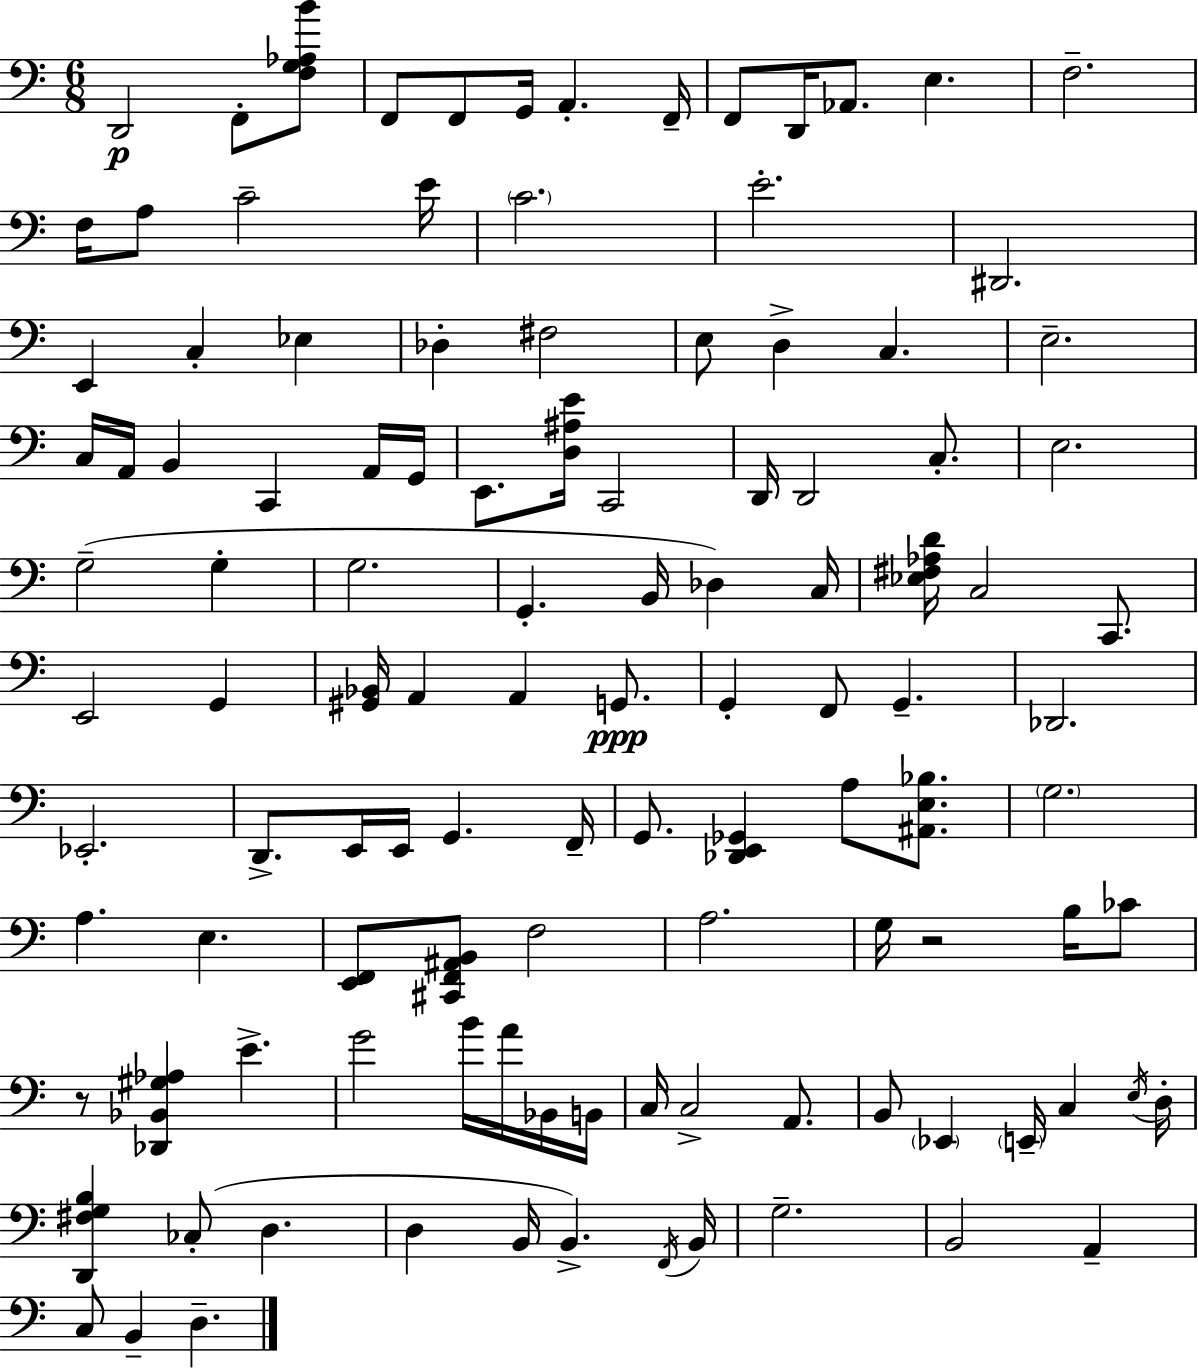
{
  \clef bass
  \numericTimeSignature
  \time 6/8
  \key a \minor
  d,2\p f,8-. <f g aes b'>8 | f,8 f,8 g,16 a,4.-. f,16-- | f,8 d,16 aes,8. e4. | f2.-- | \break f16 a8 c'2-- e'16 | \parenthesize c'2. | e'2.-. | dis,2. | \break e,4 c4-. ees4 | des4-. fis2 | e8 d4-> c4. | e2.-- | \break c16 a,16 b,4 c,4 a,16 g,16 | e,8. <d ais e'>16 c,2 | d,16 d,2 c8.-. | e2. | \break g2--( g4-. | g2. | g,4.-. b,16 des4) c16 | <ees fis aes d'>16 c2 c,8. | \break e,2 g,4 | <gis, bes,>16 a,4 a,4 g,8.\ppp | g,4-. f,8 g,4.-- | des,2. | \break ees,2.-. | d,8.-> e,16 e,16 g,4. f,16-- | g,8. <des, e, ges,>4 a8 <ais, e bes>8. | \parenthesize g2. | \break a4. e4. | <e, f,>8 <cis, f, ais, b,>8 f2 | a2. | g16 r2 b16 ces'8 | \break r8 <des, bes, gis aes>4 e'4.-> | g'2 b'16 a'16 bes,16 b,16 | c16 c2-> a,8. | b,8 \parenthesize ees,4 \parenthesize e,16-- c4 \acciaccatura { e16 } d16-. | \break <d, fis g b>4 ces8-.( d4. | d4 b,16 b,4.->) \acciaccatura { f,16 } b,16 | g2.-- | b,2 a,4-- | \break c8 b,4-- d4.-- | \bar "|."
}